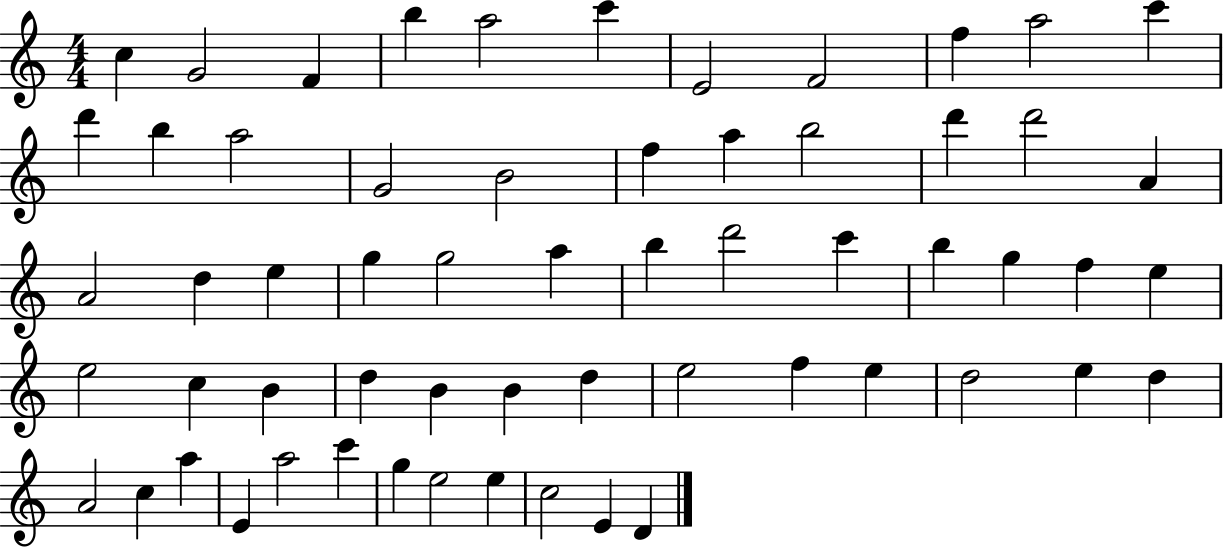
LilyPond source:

{
  \clef treble
  \numericTimeSignature
  \time 4/4
  \key c \major
  c''4 g'2 f'4 | b''4 a''2 c'''4 | e'2 f'2 | f''4 a''2 c'''4 | \break d'''4 b''4 a''2 | g'2 b'2 | f''4 a''4 b''2 | d'''4 d'''2 a'4 | \break a'2 d''4 e''4 | g''4 g''2 a''4 | b''4 d'''2 c'''4 | b''4 g''4 f''4 e''4 | \break e''2 c''4 b'4 | d''4 b'4 b'4 d''4 | e''2 f''4 e''4 | d''2 e''4 d''4 | \break a'2 c''4 a''4 | e'4 a''2 c'''4 | g''4 e''2 e''4 | c''2 e'4 d'4 | \break \bar "|."
}